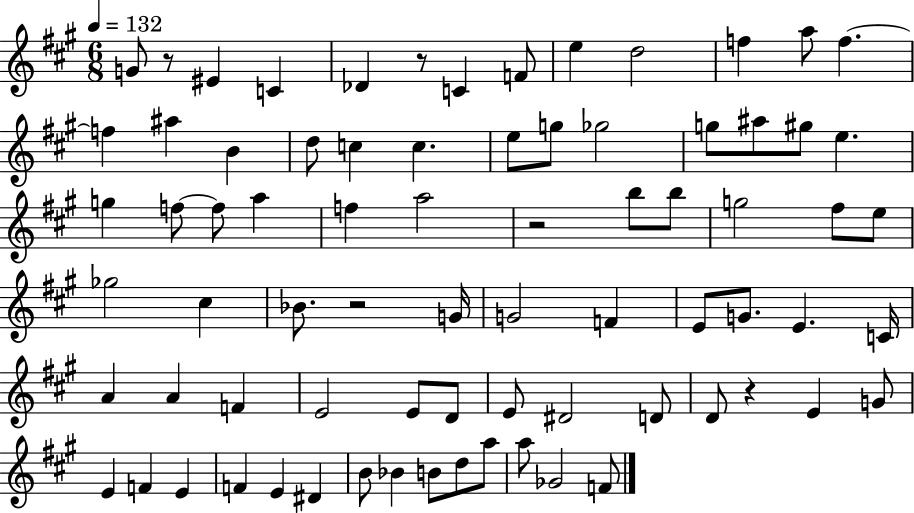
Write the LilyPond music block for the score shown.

{
  \clef treble
  \numericTimeSignature
  \time 6/8
  \key a \major
  \tempo 4 = 132
  g'8 r8 eis'4 c'4 | des'4 r8 c'4 f'8 | e''4 d''2 | f''4 a''8 f''4.~ | \break f''4 ais''4 b'4 | d''8 c''4 c''4. | e''8 g''8 ges''2 | g''8 ais''8 gis''8 e''4. | \break g''4 f''8~ f''8 a''4 | f''4 a''2 | r2 b''8 b''8 | g''2 fis''8 e''8 | \break ges''2 cis''4 | bes'8. r2 g'16 | g'2 f'4 | e'8 g'8. e'4. c'16 | \break a'4 a'4 f'4 | e'2 e'8 d'8 | e'8 dis'2 d'8 | d'8 r4 e'4 g'8 | \break e'4 f'4 e'4 | f'4 e'4 dis'4 | b'8 bes'4 b'8 d''8 a''8 | a''8 ges'2 f'8 | \break \bar "|."
}